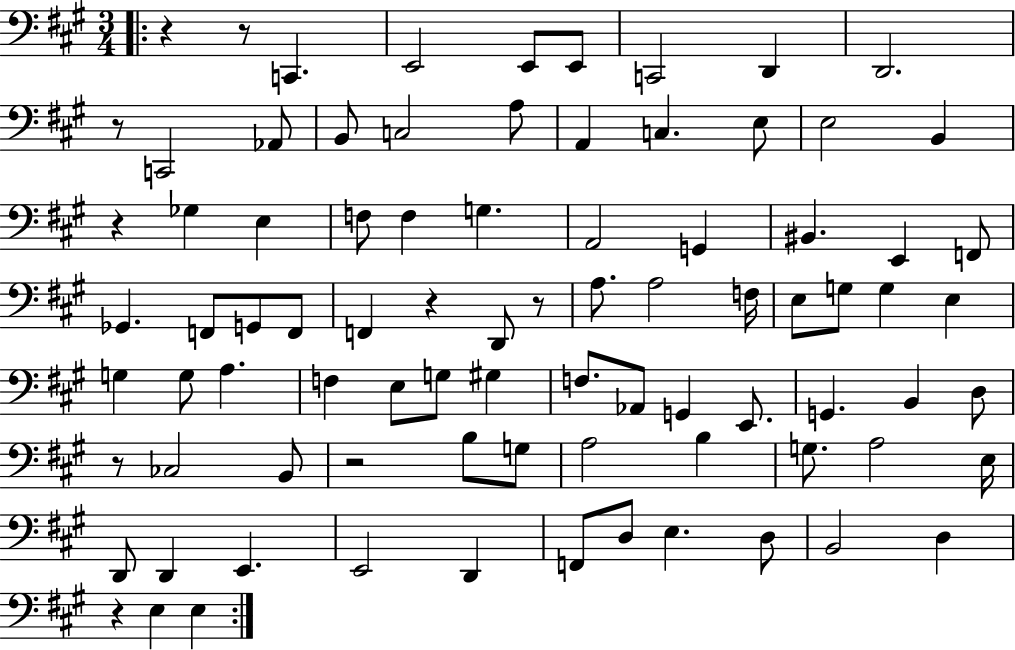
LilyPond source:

{
  \clef bass
  \numericTimeSignature
  \time 3/4
  \key a \major
  \repeat volta 2 { \bar ".|:" r4 r8 c,4. | e,2 e,8 e,8 | c,2 d,4 | d,2. | \break r8 c,2 aes,8 | b,8 c2 a8 | a,4 c4. e8 | e2 b,4 | \break r4 ges4 e4 | f8 f4 g4. | a,2 g,4 | bis,4. e,4 f,8 | \break ges,4. f,8 g,8 f,8 | f,4 r4 d,8 r8 | a8. a2 f16 | e8 g8 g4 e4 | \break g4 g8 a4. | f4 e8 g8 gis4 | f8. aes,8 g,4 e,8. | g,4. b,4 d8 | \break r8 ces2 b,8 | r2 b8 g8 | a2 b4 | g8. a2 e16 | \break d,8 d,4 e,4. | e,2 d,4 | f,8 d8 e4. d8 | b,2 d4 | \break r4 e4 e4 | }
}